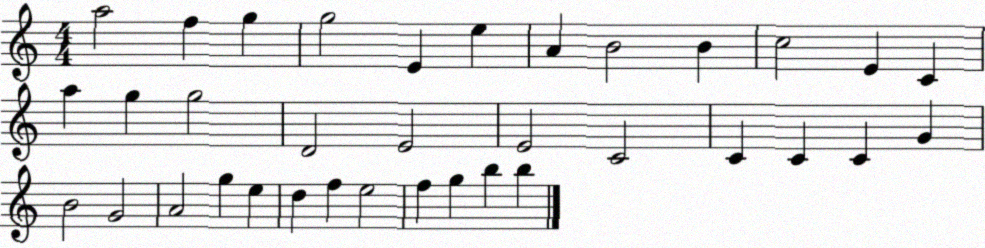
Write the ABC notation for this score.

X:1
T:
M:4/4
L:1/8
K:C
a4 f2 g2 | g4 E2 e2 | A2 B4 B2 | c4 E2 C2 |
a2 g2 g4 | D4 E4 | E4 C4 | C2 C2 C2 G2 |
B4 G4 | A4 g2 e2 | d2 f2 e4 | f2 g2 b2 b2 |]